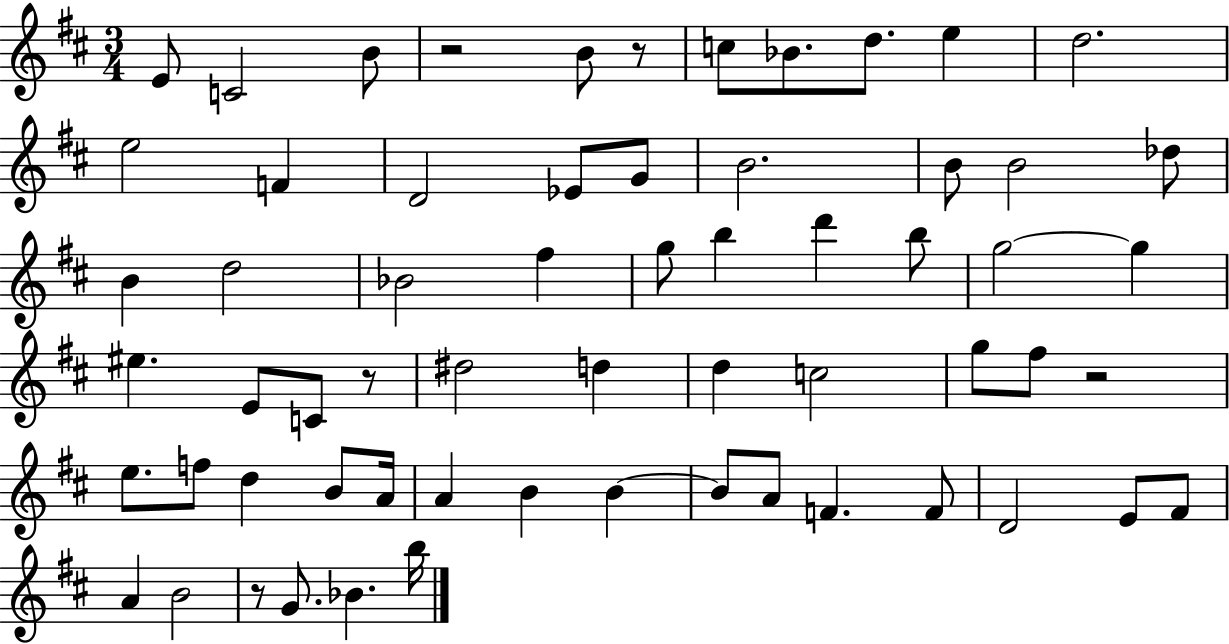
X:1
T:
M:3/4
L:1/8
K:D
E =C4 B | z4 B z | =c _B3/2 d3/2 e2 | d6 |
e4 =F2 | D4 _E G | B6 | B B4 _d |
B2 d4 | _B4 f2 | g b2 d'2 b | g4- g2 |
^e3 =E =C z | ^d4 =d2 | d2 =c4 | g f z4 |
e3/2 =f d2 B A/2 | A2 B2 B2- | B A =F3 =F | D4 E F |
A2 B4 | z G3/2 _B3 =b/2 |]